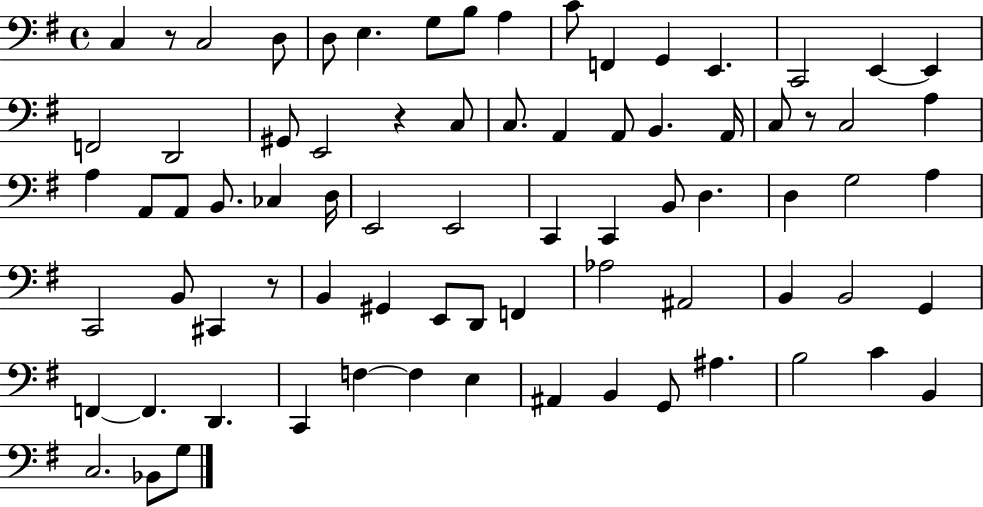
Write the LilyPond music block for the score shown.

{
  \clef bass
  \time 4/4
  \defaultTimeSignature
  \key g \major
  c4 r8 c2 d8 | d8 e4. g8 b8 a4 | c'8 f,4 g,4 e,4. | c,2 e,4~ e,4 | \break f,2 d,2 | gis,8 e,2 r4 c8 | c8. a,4 a,8 b,4. a,16 | c8 r8 c2 a4 | \break a4 a,8 a,8 b,8. ces4 d16 | e,2 e,2 | c,4 c,4 b,8 d4. | d4 g2 a4 | \break c,2 b,8 cis,4 r8 | b,4 gis,4 e,8 d,8 f,4 | aes2 ais,2 | b,4 b,2 g,4 | \break f,4~ f,4. d,4. | c,4 f4~ f4 e4 | ais,4 b,4 g,8 ais4. | b2 c'4 b,4 | \break c2. bes,8 g8 | \bar "|."
}